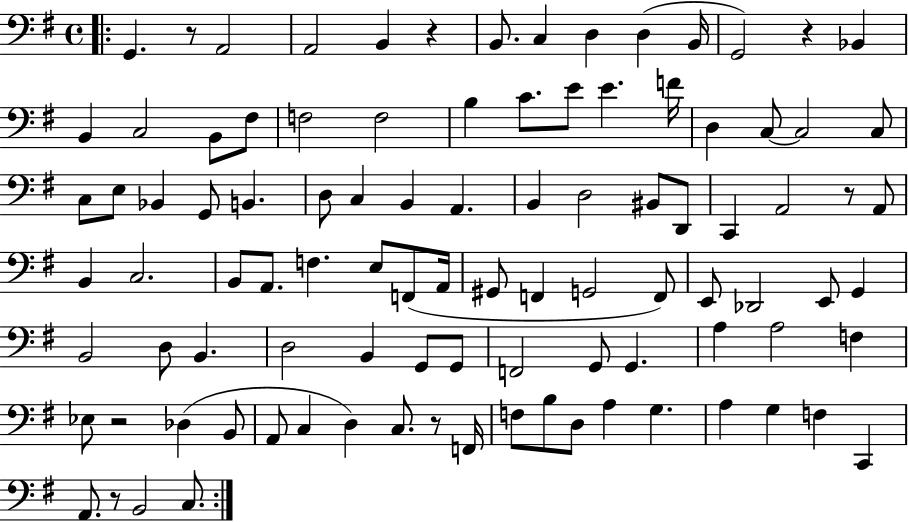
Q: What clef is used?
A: bass